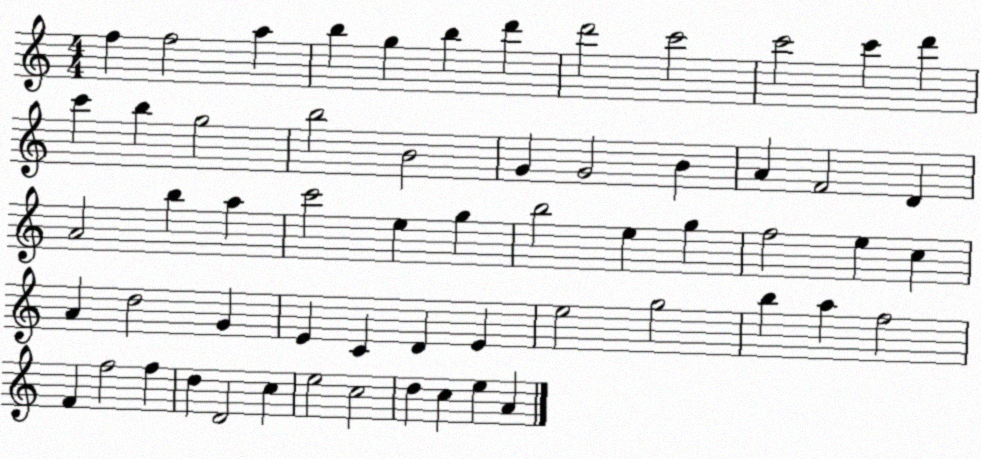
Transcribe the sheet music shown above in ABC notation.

X:1
T:
M:4/4
L:1/8
K:C
f2 f4 a2 | b2 g2 b2 d'2 | d'4 c'4 | c'4 c'2 d'2 |
c'2 b2 g4 | b4 B4 | G2 G4 B2 | A2 F4 D2 |
A4 b2 a2 | c'4 e2 g2 | b4 e2 g2 | f4 e2 c2 |
A2 d4 G2 | E2 C2 D2 E2 | e4 g4 | b2 a2 f4 |
F2 f4 f2 | d2 D4 c2 | e4 c4 | d2 c2 e2 A2 |]